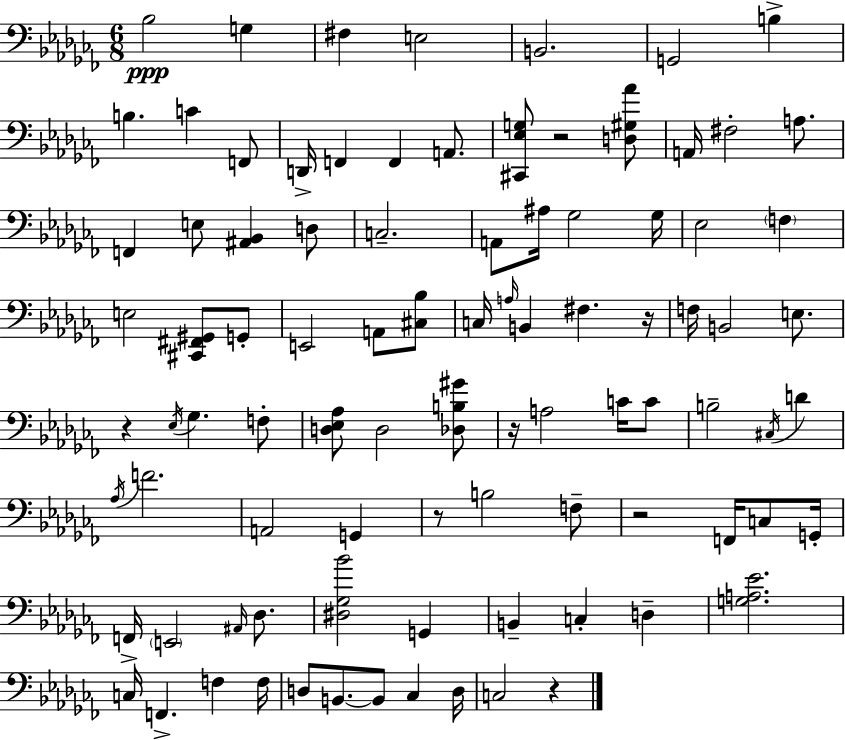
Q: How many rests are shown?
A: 7